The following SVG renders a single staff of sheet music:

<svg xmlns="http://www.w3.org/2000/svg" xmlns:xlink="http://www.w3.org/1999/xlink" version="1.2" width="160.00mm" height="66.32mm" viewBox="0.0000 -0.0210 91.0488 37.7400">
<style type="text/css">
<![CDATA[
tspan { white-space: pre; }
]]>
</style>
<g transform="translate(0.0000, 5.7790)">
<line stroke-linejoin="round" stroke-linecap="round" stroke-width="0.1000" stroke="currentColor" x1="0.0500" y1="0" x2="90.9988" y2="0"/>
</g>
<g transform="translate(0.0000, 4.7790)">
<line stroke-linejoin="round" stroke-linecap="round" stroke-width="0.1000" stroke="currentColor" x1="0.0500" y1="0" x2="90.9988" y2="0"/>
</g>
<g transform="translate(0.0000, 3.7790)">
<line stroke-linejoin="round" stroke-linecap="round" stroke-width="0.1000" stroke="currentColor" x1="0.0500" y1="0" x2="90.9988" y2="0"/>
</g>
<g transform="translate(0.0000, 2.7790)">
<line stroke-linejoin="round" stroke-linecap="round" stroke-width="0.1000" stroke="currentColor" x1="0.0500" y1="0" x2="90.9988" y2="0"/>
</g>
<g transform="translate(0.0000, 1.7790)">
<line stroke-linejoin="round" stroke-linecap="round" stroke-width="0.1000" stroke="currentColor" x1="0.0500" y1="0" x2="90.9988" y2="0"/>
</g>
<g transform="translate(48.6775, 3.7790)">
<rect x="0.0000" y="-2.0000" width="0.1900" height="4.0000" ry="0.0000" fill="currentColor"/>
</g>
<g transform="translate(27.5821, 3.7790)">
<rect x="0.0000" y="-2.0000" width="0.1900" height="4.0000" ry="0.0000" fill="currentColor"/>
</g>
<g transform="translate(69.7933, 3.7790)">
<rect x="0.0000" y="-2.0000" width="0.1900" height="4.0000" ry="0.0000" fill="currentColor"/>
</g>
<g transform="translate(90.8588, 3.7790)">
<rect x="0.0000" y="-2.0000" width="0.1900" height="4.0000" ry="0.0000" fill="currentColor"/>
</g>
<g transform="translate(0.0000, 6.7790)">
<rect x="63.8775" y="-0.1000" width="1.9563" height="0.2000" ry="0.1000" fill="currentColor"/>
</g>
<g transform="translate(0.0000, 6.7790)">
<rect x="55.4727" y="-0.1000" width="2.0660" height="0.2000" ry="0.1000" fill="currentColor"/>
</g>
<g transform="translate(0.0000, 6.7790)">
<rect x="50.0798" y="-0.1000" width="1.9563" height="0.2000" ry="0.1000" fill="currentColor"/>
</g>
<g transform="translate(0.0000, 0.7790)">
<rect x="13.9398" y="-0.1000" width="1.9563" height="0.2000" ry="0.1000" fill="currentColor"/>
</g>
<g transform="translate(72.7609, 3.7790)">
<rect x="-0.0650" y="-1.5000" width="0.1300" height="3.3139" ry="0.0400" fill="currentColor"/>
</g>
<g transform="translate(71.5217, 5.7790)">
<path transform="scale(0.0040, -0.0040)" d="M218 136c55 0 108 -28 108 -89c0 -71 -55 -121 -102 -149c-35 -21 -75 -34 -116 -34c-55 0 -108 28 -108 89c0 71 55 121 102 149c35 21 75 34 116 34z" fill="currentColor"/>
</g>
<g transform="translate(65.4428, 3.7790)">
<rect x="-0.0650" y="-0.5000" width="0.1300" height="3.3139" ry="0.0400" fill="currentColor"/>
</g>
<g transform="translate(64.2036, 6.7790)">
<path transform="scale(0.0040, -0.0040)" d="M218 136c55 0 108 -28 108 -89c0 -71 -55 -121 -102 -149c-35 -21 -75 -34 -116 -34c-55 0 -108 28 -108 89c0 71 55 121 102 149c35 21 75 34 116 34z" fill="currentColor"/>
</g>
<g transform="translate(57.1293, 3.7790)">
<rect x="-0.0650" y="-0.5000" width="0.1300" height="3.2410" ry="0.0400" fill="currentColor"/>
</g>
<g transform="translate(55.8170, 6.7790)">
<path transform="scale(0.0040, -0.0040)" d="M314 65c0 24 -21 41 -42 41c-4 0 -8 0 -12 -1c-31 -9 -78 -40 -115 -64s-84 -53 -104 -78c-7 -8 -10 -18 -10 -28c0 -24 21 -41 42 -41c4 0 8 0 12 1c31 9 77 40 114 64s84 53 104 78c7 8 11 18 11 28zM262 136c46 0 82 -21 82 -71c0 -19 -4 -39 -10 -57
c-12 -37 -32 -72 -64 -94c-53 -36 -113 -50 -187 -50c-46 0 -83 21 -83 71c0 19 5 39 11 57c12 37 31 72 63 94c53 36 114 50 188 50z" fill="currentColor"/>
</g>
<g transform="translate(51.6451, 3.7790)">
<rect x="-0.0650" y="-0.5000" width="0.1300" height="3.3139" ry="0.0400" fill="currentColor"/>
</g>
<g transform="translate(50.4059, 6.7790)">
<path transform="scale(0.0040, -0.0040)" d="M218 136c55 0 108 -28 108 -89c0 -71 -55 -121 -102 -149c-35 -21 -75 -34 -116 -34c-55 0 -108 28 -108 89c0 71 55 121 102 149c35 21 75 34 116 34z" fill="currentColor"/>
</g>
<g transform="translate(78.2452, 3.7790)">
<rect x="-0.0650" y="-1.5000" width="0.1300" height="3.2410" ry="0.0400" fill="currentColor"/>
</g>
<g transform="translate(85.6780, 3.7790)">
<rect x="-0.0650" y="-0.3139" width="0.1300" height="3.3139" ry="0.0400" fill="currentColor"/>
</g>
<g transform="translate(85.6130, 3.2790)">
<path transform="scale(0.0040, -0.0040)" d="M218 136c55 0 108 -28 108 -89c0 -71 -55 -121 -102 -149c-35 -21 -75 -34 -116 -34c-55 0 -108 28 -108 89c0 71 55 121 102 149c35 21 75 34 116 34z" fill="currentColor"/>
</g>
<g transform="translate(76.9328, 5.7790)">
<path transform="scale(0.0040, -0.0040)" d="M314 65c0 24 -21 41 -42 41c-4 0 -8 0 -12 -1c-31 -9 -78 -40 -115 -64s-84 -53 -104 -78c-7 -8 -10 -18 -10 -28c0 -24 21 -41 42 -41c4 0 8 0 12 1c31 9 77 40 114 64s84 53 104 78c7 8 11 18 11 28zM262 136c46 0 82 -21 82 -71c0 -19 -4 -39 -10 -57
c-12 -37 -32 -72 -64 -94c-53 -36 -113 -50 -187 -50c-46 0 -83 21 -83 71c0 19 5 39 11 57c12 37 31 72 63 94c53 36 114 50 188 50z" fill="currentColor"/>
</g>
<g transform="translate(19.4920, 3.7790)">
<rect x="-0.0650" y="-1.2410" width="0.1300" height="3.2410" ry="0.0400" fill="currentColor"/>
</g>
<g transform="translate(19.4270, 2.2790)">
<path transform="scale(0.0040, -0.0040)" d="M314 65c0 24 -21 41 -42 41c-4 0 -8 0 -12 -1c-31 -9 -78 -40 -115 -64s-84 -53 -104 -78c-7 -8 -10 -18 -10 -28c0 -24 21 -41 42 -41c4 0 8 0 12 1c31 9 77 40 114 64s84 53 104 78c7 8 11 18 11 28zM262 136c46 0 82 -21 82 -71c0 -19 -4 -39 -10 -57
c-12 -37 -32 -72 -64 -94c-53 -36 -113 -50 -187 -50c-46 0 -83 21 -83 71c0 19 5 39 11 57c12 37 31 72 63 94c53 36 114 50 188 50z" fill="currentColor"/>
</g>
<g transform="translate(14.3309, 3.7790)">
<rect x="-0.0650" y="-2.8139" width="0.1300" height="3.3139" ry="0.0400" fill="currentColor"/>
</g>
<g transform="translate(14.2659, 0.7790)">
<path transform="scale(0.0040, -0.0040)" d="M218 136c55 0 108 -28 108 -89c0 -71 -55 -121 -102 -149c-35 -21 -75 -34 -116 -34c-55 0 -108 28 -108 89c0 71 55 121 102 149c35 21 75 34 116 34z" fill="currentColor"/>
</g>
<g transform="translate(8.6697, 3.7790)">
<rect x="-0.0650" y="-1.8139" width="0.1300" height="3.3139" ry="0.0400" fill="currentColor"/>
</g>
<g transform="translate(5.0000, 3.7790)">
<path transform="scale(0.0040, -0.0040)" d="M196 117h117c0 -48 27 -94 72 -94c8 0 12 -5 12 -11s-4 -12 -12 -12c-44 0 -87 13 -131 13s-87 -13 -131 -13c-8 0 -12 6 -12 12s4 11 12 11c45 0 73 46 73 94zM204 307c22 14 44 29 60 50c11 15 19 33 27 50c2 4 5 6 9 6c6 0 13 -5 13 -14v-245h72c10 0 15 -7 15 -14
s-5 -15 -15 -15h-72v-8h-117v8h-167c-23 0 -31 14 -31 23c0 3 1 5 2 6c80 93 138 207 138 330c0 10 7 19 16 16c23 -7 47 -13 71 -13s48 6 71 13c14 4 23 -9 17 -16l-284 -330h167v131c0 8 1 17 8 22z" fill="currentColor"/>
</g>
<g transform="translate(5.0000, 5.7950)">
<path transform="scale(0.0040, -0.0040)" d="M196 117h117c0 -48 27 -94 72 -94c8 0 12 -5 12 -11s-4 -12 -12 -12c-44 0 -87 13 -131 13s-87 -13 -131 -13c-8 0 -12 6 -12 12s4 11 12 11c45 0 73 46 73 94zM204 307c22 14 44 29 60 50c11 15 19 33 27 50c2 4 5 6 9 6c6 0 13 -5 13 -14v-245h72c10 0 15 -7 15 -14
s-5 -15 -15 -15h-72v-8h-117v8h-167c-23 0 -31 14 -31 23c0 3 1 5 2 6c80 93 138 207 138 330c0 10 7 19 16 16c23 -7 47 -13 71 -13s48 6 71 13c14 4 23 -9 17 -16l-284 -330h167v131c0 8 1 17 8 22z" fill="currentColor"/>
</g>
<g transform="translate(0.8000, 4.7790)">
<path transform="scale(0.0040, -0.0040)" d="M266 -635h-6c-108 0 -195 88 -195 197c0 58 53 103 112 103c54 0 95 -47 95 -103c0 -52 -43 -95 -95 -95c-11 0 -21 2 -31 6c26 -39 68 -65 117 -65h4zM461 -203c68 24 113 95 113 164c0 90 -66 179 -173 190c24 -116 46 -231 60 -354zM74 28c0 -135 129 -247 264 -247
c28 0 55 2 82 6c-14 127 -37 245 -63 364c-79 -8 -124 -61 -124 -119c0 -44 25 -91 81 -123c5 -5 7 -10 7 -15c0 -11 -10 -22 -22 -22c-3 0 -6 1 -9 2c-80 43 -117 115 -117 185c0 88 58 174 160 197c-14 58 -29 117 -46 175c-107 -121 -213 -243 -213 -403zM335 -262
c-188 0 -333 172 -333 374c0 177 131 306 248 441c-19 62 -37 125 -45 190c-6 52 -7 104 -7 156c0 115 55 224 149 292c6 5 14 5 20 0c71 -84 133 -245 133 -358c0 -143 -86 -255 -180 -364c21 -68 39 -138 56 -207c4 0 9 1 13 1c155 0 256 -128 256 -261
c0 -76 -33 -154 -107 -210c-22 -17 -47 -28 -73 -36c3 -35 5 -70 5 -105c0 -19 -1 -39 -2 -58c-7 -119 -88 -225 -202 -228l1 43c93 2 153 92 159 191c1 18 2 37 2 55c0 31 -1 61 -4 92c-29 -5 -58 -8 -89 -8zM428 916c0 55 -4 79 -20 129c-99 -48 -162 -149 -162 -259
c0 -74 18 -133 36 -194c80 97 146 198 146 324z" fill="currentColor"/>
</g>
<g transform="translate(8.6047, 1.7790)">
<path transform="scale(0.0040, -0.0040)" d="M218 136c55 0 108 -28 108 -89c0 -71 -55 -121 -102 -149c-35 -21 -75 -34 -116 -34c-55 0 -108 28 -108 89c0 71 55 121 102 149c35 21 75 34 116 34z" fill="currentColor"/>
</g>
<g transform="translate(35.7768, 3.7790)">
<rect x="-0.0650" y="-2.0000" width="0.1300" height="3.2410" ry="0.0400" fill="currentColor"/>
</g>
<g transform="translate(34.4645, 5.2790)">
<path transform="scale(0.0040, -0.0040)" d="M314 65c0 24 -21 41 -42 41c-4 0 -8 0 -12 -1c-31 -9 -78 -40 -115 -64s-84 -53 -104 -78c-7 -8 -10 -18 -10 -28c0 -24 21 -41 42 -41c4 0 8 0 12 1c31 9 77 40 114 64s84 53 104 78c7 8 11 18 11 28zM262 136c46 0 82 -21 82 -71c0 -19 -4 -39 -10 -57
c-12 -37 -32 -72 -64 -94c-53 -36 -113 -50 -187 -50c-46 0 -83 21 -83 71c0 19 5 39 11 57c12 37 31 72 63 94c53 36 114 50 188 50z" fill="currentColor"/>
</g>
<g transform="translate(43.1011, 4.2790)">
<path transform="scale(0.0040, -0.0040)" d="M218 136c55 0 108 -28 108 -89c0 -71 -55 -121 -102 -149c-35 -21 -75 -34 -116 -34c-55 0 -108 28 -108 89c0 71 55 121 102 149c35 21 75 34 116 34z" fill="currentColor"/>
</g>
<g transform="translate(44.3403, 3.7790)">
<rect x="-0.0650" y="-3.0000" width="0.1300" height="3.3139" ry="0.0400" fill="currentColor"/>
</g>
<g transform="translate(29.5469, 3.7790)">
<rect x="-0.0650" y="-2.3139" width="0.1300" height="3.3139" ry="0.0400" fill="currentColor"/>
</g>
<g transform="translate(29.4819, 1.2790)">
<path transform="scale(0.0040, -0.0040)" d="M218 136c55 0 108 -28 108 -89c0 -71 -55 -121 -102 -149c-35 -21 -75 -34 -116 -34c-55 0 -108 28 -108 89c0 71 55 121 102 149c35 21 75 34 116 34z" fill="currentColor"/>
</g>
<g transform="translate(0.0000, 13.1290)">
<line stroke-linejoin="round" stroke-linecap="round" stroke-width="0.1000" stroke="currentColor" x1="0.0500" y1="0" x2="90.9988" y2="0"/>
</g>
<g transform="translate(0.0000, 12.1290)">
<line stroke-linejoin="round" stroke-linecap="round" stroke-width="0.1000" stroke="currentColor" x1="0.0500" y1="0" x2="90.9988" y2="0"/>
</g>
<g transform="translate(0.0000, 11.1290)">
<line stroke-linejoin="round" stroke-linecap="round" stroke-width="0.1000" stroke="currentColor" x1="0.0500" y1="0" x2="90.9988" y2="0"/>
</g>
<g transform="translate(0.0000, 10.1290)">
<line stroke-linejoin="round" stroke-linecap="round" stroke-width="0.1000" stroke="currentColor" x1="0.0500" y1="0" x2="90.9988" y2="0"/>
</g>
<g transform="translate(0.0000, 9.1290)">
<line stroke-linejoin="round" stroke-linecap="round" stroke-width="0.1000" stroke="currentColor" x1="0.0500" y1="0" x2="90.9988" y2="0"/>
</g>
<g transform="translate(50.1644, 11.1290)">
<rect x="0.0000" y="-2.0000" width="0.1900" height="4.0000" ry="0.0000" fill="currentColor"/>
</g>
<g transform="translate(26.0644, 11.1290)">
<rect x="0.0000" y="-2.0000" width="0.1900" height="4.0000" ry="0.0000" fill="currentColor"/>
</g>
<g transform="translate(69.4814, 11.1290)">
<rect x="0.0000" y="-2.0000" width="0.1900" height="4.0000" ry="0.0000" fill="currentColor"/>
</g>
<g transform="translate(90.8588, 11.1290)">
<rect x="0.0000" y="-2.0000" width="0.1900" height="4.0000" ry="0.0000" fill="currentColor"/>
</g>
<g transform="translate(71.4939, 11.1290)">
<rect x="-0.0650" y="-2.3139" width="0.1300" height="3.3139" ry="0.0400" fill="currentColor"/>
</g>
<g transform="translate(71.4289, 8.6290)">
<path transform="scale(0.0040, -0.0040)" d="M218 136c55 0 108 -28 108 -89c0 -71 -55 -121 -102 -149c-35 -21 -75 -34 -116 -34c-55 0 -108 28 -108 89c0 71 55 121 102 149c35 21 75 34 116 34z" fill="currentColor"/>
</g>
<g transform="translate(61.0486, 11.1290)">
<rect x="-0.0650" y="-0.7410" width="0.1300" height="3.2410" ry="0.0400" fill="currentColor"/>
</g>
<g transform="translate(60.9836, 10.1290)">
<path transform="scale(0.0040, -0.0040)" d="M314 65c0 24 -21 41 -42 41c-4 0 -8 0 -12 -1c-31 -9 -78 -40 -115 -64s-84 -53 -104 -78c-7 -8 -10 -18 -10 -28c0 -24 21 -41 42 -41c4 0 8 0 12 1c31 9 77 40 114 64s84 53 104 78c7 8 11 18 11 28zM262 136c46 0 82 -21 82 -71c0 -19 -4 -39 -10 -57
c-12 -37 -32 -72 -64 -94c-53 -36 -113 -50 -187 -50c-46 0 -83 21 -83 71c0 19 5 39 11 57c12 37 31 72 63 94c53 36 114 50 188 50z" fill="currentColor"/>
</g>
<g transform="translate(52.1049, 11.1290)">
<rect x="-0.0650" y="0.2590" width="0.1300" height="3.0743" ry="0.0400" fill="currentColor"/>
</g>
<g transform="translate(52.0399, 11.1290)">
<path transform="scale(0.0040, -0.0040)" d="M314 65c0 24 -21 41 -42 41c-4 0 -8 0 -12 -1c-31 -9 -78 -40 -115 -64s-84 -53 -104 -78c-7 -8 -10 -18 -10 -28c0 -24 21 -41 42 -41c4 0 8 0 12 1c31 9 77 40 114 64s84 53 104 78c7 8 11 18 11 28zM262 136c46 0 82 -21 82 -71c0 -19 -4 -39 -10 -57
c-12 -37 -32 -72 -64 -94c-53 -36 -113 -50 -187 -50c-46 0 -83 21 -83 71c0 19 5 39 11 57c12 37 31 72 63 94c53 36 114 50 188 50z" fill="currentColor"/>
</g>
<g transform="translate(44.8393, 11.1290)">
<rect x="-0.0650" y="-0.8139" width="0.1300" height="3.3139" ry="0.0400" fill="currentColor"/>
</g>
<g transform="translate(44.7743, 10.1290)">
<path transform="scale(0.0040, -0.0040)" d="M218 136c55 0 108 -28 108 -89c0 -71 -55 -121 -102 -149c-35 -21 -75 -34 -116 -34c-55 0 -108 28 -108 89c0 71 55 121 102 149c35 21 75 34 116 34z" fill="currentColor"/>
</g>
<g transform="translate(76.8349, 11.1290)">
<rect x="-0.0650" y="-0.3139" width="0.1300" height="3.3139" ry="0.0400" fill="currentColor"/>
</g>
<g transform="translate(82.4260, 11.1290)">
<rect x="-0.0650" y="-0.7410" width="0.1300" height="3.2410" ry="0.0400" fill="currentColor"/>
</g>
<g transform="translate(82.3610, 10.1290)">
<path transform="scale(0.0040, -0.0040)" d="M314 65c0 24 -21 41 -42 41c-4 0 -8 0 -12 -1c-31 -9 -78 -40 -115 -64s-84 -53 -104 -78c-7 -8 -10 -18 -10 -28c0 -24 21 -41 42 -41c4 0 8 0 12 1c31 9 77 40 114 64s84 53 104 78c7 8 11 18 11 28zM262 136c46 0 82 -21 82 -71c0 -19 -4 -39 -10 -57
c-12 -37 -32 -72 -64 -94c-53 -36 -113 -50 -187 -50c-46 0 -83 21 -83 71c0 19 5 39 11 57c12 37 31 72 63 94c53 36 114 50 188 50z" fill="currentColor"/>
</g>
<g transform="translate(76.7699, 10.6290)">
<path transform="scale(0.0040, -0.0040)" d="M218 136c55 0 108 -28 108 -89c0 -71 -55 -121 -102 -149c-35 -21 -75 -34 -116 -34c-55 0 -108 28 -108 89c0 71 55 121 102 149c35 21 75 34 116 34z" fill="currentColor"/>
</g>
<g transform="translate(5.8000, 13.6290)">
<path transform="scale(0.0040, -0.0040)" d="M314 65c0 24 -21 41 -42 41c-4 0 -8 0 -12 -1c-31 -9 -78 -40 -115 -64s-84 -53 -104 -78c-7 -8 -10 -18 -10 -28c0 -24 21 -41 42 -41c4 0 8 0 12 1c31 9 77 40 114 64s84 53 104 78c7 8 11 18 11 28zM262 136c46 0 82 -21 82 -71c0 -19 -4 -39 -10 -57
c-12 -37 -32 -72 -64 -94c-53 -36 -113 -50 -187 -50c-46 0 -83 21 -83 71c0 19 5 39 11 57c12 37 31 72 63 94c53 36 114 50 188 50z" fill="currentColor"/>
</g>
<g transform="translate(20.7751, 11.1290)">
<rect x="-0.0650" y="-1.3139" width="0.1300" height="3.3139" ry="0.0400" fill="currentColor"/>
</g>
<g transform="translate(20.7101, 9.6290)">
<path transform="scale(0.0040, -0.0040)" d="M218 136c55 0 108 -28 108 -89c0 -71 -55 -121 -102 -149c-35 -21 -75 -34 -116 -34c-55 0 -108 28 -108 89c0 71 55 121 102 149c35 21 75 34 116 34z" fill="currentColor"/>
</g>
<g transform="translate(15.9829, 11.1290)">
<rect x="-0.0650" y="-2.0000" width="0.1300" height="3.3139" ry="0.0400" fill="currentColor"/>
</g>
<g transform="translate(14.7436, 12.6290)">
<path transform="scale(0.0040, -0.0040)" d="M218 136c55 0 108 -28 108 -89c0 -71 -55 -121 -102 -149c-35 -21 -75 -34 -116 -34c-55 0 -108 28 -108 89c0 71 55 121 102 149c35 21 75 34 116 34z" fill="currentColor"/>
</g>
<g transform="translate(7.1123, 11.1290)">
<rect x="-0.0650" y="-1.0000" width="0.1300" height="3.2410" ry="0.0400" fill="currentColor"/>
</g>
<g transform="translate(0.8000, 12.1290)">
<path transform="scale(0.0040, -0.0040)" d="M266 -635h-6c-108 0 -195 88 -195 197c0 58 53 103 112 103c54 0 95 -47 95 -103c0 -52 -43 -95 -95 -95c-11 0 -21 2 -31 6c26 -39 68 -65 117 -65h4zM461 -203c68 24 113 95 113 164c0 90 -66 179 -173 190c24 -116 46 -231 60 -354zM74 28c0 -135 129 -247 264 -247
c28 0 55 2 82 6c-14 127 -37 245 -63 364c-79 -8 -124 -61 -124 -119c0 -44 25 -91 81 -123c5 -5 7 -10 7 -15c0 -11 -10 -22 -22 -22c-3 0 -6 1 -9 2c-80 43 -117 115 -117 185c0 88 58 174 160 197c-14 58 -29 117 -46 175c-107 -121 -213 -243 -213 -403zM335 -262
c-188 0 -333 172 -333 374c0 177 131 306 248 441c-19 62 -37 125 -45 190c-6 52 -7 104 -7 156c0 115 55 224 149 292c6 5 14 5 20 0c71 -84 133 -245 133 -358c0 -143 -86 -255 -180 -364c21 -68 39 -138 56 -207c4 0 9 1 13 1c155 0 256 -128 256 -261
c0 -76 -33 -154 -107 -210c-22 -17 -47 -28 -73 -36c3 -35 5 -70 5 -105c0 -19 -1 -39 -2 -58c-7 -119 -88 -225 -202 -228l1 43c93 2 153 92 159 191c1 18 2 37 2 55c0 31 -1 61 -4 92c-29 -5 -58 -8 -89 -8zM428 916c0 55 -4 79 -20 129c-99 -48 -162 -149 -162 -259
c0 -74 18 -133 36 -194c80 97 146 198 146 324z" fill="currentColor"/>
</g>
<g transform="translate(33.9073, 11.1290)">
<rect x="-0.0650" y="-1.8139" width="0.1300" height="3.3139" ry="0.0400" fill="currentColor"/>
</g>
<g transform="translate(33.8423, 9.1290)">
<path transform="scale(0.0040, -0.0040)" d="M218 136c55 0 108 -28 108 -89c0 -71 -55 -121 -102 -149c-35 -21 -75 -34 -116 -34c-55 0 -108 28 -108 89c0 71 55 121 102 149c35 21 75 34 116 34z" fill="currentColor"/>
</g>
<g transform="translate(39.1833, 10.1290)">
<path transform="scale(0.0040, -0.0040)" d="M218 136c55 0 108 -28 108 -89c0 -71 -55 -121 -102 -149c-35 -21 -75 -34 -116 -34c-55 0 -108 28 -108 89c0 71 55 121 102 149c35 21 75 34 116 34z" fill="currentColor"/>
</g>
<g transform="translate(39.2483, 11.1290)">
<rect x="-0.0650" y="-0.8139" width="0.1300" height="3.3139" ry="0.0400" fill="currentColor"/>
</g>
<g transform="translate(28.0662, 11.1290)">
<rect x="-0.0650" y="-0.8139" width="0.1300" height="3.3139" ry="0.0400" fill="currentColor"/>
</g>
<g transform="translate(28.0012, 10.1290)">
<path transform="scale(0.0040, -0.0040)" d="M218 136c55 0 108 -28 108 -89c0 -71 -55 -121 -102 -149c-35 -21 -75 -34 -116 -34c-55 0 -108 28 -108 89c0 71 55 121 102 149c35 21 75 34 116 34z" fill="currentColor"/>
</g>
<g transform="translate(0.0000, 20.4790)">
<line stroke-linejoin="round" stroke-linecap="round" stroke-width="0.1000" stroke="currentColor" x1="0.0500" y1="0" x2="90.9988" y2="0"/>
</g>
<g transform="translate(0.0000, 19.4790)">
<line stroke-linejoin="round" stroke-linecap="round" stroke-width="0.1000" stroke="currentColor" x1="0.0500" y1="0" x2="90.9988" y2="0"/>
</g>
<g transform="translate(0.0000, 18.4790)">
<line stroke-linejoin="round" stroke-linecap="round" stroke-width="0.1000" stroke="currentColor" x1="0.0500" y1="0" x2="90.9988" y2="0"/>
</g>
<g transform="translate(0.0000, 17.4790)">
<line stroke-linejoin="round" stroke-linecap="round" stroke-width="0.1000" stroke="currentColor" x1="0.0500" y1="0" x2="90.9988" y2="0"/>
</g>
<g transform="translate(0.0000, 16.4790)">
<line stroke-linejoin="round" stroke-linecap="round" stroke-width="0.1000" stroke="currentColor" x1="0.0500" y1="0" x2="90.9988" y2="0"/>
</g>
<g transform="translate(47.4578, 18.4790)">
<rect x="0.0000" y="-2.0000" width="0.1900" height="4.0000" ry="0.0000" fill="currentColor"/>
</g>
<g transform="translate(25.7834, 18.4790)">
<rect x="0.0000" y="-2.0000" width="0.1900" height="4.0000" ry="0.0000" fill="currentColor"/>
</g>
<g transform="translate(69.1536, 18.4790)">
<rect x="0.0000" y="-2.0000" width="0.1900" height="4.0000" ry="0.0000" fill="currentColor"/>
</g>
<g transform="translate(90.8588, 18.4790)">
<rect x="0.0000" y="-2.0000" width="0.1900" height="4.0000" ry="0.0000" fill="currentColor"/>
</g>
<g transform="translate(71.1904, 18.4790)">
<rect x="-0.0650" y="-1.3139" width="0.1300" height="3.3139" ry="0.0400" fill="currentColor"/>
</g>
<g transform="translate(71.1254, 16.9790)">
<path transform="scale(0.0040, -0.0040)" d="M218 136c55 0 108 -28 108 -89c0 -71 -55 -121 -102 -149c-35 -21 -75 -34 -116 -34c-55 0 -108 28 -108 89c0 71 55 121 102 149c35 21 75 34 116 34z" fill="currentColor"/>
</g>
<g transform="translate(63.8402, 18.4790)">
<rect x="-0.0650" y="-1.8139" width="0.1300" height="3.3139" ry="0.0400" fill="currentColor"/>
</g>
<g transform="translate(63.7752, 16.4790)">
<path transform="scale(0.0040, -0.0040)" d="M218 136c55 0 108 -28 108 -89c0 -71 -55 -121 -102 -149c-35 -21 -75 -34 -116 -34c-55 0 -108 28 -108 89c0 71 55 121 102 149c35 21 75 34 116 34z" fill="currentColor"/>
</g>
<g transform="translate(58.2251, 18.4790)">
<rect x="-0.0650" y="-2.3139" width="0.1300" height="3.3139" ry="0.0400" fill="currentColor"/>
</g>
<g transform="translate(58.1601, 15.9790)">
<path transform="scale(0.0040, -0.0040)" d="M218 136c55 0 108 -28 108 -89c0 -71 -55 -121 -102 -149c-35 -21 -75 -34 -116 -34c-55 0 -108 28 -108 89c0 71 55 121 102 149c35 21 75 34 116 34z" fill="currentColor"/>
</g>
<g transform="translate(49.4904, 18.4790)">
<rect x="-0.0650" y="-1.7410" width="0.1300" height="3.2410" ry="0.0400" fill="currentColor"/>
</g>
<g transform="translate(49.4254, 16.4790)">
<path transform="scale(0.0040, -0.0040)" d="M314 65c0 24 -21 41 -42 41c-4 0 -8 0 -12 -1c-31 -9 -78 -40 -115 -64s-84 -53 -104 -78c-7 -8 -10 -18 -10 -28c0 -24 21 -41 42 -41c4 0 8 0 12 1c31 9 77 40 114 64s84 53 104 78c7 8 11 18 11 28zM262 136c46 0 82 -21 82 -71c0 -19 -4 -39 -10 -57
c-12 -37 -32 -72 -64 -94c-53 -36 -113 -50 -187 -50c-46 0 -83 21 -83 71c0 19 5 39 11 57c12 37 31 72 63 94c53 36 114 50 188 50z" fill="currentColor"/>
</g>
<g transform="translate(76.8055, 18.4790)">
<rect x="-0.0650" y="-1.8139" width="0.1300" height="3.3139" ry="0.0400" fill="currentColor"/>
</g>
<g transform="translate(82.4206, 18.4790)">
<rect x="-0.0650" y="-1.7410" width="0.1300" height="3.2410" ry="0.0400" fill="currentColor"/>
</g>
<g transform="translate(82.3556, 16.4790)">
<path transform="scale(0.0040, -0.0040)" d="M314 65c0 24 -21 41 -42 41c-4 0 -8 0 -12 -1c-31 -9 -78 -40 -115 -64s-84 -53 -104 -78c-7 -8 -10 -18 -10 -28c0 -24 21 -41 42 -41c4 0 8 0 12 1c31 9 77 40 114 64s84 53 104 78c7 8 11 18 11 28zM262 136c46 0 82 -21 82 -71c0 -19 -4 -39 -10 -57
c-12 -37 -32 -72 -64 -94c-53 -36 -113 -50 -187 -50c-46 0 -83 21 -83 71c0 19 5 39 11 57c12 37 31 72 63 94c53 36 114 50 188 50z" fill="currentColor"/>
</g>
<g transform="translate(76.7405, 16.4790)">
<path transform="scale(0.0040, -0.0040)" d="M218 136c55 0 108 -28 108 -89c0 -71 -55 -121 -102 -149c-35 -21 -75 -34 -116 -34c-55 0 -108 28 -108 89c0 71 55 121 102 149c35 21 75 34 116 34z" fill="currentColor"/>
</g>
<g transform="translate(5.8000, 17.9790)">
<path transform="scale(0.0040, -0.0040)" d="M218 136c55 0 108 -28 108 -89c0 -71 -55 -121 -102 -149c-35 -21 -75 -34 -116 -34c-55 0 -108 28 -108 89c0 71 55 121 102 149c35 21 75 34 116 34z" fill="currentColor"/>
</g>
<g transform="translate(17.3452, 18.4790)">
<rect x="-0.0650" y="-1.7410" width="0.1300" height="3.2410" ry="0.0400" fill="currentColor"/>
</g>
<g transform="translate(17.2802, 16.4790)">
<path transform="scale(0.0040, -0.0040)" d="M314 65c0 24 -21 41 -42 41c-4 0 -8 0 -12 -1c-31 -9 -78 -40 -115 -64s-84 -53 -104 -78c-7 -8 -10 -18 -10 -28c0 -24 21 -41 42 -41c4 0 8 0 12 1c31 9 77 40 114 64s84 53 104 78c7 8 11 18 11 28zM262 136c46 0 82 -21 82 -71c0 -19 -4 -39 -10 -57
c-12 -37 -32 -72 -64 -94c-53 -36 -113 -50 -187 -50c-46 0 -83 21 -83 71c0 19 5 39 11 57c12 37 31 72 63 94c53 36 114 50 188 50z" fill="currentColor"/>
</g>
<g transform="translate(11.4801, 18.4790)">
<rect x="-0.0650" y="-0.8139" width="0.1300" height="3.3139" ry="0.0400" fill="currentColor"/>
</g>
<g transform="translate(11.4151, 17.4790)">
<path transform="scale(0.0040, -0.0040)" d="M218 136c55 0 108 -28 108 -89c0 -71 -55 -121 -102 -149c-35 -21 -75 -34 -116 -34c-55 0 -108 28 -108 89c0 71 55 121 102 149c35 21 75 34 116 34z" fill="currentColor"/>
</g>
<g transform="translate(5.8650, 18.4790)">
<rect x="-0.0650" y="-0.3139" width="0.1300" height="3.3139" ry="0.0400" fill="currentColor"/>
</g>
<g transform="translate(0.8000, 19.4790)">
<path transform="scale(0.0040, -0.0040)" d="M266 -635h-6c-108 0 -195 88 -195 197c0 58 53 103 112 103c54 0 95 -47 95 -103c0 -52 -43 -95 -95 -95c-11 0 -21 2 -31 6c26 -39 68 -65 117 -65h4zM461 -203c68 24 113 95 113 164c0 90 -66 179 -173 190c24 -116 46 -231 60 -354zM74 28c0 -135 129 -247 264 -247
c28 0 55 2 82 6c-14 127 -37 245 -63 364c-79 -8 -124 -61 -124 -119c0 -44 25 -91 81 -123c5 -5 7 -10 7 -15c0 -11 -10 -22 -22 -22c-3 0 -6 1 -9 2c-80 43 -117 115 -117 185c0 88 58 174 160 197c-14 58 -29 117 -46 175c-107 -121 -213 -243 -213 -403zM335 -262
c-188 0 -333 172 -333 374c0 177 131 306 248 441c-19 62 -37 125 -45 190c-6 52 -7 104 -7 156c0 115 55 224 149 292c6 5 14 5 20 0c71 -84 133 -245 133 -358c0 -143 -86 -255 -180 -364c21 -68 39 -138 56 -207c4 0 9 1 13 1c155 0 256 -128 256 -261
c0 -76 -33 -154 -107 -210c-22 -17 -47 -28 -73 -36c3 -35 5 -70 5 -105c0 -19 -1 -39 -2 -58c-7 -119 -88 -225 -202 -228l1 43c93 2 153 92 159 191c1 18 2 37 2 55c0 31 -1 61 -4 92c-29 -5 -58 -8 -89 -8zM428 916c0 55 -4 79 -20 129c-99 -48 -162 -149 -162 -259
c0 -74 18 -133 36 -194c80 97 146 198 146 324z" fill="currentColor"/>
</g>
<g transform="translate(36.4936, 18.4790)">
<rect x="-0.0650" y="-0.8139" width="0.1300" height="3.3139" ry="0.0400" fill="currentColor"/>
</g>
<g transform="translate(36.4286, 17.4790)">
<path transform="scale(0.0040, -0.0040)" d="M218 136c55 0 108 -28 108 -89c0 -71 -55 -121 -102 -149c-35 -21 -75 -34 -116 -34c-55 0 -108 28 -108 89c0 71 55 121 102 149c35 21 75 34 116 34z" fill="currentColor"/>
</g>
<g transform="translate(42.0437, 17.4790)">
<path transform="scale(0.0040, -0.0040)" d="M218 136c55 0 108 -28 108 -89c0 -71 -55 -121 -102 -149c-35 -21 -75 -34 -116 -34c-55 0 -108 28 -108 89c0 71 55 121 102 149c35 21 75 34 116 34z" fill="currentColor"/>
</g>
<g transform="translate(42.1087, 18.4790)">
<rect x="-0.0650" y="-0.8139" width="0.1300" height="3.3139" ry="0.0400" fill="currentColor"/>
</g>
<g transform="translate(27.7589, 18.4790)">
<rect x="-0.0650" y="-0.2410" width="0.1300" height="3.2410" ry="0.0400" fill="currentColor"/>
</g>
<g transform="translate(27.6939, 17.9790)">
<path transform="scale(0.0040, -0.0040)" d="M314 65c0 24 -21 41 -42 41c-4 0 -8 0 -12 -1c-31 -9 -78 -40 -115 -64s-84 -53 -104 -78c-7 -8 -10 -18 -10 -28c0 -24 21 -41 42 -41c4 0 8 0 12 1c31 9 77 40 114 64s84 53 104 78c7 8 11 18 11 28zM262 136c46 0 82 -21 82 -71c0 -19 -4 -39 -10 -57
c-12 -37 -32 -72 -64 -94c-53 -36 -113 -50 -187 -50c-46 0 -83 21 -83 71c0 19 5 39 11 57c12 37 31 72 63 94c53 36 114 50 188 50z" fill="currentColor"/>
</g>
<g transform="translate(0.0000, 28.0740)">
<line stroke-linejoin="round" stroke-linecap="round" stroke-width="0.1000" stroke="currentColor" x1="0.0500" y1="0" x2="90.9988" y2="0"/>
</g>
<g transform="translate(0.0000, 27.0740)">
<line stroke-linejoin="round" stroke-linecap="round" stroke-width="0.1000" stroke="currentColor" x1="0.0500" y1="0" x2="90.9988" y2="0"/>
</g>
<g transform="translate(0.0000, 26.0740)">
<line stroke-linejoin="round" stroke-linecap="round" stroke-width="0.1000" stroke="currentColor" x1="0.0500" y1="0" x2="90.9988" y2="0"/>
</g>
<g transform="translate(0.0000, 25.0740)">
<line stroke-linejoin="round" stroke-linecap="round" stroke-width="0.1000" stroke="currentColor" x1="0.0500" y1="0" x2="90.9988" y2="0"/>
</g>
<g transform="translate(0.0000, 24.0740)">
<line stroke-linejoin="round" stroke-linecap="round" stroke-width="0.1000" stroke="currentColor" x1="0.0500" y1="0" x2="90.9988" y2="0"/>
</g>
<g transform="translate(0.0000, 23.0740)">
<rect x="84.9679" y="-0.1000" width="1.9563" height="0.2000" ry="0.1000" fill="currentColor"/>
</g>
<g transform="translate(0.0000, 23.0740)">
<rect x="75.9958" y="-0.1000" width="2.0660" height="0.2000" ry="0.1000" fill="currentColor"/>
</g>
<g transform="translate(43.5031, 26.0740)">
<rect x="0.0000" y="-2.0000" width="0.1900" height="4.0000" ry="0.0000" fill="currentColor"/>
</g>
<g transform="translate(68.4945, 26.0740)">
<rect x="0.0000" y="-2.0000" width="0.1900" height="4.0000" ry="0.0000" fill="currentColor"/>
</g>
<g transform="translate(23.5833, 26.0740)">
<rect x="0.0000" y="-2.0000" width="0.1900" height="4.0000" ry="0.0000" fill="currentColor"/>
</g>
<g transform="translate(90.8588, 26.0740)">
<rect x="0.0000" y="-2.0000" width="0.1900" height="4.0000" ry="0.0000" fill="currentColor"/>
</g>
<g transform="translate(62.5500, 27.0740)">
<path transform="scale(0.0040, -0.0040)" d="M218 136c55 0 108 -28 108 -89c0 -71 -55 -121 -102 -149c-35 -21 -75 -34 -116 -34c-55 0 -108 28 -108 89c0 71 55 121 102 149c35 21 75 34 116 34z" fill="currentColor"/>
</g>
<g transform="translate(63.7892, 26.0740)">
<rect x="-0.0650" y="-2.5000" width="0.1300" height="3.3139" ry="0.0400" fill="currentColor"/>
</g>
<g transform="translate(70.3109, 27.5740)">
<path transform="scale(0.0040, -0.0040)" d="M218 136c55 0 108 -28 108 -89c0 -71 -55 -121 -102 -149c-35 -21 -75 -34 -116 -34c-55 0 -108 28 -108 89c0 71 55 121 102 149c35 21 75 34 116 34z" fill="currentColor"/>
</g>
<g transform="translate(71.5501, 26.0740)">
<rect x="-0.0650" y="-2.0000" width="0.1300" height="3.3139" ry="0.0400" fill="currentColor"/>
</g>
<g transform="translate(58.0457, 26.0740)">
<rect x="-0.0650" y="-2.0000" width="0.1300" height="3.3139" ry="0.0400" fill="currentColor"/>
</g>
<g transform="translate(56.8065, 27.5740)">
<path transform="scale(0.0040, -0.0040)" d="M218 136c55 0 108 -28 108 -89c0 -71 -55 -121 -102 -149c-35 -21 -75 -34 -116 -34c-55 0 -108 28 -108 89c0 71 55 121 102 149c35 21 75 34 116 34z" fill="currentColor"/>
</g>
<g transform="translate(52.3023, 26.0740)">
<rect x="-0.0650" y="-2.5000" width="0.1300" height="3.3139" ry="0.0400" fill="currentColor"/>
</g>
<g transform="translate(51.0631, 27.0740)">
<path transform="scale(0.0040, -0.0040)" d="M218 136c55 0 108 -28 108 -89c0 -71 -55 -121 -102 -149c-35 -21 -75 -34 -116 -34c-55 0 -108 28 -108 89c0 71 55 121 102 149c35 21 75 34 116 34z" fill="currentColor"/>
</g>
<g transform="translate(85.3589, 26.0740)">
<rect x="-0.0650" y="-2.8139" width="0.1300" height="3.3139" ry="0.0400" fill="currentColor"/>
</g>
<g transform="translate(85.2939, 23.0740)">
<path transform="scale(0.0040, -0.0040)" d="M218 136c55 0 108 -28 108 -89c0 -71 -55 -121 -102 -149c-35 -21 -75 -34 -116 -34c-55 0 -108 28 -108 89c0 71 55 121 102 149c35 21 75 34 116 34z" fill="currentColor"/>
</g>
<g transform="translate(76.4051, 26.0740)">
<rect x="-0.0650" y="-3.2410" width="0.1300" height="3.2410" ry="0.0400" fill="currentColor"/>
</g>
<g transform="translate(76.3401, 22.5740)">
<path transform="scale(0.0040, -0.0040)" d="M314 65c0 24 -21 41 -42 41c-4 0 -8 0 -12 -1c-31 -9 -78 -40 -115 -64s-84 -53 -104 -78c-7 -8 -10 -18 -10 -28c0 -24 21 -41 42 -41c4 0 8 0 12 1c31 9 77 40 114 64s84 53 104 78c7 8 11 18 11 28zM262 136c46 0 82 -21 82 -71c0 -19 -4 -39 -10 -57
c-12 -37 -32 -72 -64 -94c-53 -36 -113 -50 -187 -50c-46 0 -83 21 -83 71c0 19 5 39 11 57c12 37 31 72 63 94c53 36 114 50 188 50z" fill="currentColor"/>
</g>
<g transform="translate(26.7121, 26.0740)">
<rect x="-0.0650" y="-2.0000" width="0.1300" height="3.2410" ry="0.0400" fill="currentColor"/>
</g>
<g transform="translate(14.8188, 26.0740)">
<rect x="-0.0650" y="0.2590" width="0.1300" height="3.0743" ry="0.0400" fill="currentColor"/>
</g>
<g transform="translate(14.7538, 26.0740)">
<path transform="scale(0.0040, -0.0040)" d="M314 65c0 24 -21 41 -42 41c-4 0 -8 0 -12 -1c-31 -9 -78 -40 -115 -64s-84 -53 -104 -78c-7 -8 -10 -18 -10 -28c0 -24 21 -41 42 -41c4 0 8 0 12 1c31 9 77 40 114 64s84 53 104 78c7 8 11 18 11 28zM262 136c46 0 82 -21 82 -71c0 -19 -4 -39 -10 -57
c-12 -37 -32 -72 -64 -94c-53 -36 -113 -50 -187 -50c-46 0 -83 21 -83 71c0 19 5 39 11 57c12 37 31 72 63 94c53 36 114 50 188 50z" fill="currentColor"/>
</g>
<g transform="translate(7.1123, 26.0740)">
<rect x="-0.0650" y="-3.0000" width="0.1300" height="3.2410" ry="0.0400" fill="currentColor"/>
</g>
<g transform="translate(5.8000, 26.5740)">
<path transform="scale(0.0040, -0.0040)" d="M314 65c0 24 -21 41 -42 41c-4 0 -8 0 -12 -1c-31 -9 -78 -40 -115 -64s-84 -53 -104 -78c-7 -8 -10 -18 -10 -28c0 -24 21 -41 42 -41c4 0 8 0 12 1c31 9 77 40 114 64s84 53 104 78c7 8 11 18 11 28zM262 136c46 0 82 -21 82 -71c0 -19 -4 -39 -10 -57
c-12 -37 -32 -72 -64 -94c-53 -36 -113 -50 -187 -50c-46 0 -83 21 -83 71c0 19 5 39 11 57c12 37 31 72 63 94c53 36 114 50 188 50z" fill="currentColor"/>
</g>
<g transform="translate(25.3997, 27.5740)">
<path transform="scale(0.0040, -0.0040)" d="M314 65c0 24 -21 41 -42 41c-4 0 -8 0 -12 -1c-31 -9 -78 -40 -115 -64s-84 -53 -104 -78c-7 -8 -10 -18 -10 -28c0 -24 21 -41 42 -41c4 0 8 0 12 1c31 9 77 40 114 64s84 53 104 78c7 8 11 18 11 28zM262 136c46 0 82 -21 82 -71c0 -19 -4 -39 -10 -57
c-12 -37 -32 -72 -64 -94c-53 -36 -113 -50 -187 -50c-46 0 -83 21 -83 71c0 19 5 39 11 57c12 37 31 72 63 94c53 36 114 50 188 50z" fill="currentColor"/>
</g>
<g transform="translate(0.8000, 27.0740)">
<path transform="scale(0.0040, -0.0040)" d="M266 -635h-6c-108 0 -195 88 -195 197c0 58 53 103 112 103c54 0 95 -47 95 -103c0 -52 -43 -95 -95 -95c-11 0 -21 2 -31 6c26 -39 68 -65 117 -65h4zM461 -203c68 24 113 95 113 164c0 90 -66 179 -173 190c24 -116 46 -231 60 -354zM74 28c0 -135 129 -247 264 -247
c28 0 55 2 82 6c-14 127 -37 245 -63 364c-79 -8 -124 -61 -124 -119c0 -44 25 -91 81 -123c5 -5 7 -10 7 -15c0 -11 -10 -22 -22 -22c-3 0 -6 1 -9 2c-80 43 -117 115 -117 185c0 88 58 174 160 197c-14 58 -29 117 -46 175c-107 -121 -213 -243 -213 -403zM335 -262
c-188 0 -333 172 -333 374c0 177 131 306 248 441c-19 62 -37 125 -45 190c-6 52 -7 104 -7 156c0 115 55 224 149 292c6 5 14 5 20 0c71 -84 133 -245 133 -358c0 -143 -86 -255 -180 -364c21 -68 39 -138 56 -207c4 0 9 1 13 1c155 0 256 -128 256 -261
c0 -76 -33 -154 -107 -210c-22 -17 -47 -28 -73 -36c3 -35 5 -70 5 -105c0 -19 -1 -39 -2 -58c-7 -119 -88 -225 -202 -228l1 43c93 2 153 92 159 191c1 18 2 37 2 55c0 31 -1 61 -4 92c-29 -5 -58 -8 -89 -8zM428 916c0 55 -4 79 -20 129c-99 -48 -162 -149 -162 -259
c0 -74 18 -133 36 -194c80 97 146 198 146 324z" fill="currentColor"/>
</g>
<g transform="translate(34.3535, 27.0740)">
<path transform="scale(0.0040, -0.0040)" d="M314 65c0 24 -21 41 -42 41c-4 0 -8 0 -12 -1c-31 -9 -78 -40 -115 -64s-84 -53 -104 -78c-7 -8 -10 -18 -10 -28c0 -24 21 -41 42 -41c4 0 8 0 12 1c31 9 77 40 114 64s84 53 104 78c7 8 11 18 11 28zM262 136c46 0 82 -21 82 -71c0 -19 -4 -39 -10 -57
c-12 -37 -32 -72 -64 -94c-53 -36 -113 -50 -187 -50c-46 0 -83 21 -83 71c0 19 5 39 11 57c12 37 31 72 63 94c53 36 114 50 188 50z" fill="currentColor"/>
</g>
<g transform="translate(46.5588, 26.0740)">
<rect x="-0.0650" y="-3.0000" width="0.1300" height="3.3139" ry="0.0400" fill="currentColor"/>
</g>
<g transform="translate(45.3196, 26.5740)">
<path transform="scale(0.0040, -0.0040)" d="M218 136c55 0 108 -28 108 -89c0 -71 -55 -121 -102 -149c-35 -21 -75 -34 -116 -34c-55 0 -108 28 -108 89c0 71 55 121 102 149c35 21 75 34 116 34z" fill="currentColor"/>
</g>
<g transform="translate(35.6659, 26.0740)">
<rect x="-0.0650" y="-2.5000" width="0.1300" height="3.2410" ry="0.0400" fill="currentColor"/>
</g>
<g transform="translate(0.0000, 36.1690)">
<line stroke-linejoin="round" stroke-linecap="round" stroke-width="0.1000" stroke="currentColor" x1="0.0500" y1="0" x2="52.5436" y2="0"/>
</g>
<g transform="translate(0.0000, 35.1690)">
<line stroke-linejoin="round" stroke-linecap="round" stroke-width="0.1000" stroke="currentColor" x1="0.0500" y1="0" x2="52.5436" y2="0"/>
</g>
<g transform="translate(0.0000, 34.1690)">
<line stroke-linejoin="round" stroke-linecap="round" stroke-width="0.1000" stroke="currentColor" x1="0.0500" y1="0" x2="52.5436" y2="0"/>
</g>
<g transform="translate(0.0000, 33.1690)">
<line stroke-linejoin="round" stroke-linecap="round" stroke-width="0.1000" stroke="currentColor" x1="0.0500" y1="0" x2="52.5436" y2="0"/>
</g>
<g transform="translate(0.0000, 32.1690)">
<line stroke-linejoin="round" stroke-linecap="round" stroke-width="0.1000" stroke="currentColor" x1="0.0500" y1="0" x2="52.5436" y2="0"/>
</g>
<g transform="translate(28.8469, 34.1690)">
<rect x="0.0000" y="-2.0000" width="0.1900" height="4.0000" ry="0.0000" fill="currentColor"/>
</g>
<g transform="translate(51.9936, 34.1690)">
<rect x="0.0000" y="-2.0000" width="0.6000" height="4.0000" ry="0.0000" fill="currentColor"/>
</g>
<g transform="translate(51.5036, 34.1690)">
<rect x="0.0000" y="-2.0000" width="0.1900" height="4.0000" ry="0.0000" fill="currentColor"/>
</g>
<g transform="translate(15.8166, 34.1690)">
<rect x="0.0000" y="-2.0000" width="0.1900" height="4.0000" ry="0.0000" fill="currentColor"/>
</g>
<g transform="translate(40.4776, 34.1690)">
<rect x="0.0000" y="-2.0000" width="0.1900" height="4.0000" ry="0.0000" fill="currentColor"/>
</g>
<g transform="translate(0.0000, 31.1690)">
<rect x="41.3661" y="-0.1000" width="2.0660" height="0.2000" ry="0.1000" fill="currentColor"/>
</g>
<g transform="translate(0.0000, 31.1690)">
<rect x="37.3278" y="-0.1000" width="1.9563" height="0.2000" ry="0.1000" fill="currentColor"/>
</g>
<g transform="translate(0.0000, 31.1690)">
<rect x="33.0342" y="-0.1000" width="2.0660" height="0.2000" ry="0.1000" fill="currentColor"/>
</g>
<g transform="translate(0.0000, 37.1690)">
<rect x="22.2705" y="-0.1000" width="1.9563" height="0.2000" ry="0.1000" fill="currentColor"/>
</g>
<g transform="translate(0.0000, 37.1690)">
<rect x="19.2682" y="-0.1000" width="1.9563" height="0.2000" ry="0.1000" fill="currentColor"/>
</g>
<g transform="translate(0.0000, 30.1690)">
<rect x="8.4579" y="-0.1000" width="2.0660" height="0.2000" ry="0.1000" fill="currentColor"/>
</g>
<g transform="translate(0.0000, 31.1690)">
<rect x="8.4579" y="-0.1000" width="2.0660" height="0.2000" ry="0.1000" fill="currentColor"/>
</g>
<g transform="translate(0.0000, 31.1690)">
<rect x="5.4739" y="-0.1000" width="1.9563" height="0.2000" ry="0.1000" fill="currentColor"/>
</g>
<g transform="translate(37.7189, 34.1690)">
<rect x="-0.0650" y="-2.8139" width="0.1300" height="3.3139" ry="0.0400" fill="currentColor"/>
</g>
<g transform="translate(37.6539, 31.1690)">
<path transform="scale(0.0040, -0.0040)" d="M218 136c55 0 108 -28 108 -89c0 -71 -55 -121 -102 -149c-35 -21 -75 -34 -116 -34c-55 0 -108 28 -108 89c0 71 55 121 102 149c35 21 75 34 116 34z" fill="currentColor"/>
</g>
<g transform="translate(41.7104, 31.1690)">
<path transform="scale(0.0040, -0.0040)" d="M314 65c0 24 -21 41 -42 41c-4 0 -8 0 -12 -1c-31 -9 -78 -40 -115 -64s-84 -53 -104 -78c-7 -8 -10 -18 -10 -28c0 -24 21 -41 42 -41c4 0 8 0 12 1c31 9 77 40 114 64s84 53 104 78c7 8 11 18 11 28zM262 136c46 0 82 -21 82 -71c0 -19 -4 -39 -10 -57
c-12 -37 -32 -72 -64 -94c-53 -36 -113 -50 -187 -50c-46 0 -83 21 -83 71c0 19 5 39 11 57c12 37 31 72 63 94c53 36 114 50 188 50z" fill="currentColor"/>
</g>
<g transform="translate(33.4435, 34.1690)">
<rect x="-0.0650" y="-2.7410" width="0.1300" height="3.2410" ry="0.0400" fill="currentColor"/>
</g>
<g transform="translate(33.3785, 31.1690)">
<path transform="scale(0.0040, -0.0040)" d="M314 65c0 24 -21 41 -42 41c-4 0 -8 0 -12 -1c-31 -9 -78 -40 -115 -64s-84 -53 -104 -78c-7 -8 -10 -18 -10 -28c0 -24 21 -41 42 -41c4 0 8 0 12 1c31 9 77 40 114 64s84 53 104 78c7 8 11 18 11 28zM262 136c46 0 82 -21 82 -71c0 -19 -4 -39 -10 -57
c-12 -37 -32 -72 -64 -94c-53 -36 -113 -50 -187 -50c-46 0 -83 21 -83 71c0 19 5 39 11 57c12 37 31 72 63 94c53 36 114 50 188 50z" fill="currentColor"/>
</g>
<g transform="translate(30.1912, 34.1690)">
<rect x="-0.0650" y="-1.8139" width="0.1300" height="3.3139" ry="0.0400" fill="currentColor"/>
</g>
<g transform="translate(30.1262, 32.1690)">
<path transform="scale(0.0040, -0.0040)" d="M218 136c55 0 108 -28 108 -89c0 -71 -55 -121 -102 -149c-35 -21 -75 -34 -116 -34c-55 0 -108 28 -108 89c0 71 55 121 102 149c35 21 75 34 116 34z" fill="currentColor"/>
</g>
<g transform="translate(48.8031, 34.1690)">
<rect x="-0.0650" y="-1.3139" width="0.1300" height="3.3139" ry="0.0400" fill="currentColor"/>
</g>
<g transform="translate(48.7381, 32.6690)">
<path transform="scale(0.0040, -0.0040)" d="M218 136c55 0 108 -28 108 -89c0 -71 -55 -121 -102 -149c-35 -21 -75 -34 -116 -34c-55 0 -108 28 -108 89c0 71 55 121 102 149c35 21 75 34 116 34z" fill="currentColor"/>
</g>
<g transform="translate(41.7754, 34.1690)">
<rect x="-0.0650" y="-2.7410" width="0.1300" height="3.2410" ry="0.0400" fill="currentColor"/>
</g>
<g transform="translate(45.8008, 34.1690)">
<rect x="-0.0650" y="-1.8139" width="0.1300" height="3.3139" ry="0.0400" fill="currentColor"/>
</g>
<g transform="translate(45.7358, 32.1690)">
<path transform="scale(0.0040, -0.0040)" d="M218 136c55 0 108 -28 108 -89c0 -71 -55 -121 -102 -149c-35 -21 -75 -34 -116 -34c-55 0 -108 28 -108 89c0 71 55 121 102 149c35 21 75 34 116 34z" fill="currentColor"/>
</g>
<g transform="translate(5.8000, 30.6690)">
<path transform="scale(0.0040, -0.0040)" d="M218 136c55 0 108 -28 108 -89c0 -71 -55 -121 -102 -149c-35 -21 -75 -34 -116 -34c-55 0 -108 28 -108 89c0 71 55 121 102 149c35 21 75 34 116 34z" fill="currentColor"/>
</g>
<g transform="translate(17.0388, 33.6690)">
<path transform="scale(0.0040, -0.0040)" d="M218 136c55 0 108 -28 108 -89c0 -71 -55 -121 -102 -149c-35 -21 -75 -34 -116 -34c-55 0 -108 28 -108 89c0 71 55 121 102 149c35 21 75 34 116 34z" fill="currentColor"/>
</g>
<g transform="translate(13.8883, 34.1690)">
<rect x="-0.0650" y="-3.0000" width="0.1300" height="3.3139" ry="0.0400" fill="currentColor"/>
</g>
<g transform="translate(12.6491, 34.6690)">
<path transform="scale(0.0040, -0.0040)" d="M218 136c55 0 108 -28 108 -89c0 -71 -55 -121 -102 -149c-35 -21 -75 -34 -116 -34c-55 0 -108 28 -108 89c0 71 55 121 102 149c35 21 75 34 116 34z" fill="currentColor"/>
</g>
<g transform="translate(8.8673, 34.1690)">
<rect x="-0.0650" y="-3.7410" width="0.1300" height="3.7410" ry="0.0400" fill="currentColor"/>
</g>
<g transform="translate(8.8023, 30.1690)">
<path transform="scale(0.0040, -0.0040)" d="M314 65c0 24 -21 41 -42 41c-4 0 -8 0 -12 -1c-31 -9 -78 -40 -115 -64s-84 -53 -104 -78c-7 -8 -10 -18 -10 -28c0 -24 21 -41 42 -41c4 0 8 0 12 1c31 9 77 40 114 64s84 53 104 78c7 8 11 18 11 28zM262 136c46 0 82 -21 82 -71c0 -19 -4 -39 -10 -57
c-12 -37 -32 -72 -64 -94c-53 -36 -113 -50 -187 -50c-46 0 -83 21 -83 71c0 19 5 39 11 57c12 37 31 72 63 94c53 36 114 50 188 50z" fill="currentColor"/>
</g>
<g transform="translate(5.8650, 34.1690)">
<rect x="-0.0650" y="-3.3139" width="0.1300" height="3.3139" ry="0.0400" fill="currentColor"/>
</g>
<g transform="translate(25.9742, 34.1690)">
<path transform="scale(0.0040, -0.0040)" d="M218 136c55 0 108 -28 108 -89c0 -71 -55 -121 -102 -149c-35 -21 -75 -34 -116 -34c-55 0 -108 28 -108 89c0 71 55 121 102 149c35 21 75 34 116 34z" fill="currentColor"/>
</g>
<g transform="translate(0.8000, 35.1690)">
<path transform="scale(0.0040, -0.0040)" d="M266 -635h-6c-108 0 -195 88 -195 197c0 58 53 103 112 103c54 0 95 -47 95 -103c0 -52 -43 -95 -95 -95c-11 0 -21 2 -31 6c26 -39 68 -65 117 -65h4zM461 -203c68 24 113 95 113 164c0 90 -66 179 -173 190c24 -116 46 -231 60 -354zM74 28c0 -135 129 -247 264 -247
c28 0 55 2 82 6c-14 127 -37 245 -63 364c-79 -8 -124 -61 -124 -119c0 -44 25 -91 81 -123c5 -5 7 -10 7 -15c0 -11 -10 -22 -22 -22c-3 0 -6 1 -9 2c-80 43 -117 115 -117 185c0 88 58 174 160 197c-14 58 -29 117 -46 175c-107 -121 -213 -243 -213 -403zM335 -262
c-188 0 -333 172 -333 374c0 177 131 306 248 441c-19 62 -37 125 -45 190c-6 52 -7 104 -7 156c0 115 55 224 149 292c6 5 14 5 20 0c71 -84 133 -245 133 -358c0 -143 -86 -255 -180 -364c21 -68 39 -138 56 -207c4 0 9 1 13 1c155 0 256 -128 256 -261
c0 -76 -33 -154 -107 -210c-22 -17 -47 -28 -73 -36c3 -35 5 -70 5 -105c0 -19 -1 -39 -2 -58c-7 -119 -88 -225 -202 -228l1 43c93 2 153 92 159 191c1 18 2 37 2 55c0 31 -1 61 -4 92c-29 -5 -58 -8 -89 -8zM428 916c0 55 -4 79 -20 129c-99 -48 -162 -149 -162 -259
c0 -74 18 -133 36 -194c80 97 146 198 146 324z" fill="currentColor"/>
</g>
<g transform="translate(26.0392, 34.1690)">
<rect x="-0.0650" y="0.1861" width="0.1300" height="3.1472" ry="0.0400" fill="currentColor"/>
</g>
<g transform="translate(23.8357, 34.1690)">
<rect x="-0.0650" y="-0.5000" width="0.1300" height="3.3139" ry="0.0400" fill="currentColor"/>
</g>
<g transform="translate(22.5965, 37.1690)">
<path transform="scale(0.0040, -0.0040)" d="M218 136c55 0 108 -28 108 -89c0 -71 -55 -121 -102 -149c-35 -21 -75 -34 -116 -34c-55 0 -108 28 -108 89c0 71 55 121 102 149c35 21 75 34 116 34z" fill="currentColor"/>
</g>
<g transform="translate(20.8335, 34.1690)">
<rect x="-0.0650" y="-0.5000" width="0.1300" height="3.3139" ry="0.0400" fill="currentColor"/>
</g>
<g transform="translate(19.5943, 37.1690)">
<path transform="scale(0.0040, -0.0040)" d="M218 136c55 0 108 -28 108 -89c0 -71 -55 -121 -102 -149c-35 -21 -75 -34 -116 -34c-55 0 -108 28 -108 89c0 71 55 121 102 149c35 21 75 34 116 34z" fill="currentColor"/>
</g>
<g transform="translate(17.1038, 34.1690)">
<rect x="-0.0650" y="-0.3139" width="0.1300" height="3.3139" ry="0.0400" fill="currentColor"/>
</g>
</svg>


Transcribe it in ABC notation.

X:1
T:
M:4/4
L:1/8
K:C
f2 a2 e4 | g2 F4 A2 | C2 C4 C2 | E2 E4 c2 |
D4 F2 e2 | d2 f2 d2 d2 | B4 d4 | g2 c2 d4 |
c2 d2 f4 | c4 d2 d2 | f4 g2 f2 | e2 f2 f4 |
A4 B4 | F4 G4 | A2 G2 F2 G2 | F2 b4 a2 |
b2 c'4 A2 | c2 C2 C2 B2 | f2 a4 a2 | a4 f2 e2 |]